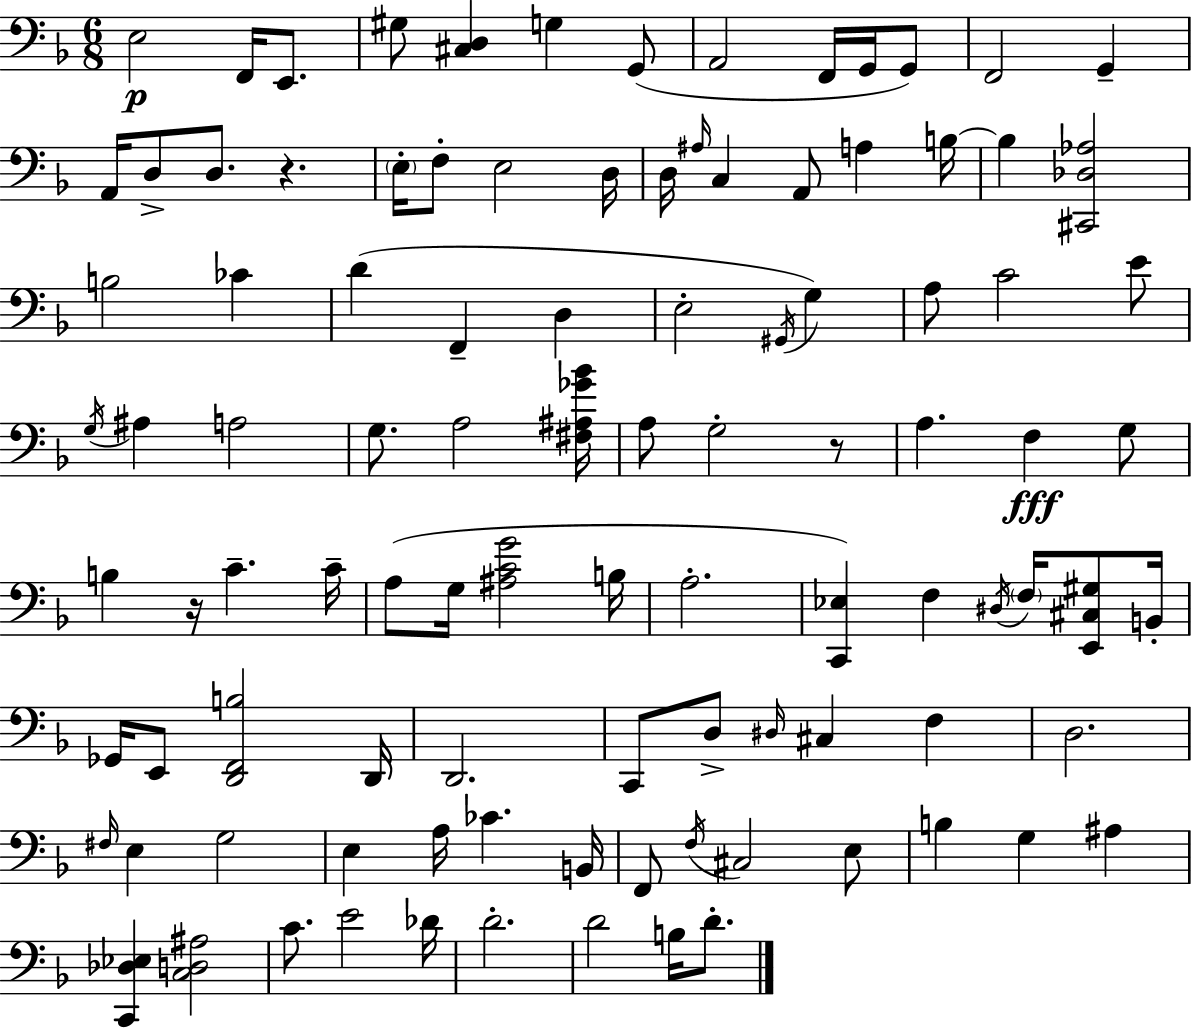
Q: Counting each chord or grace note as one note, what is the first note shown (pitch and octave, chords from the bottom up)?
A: E3